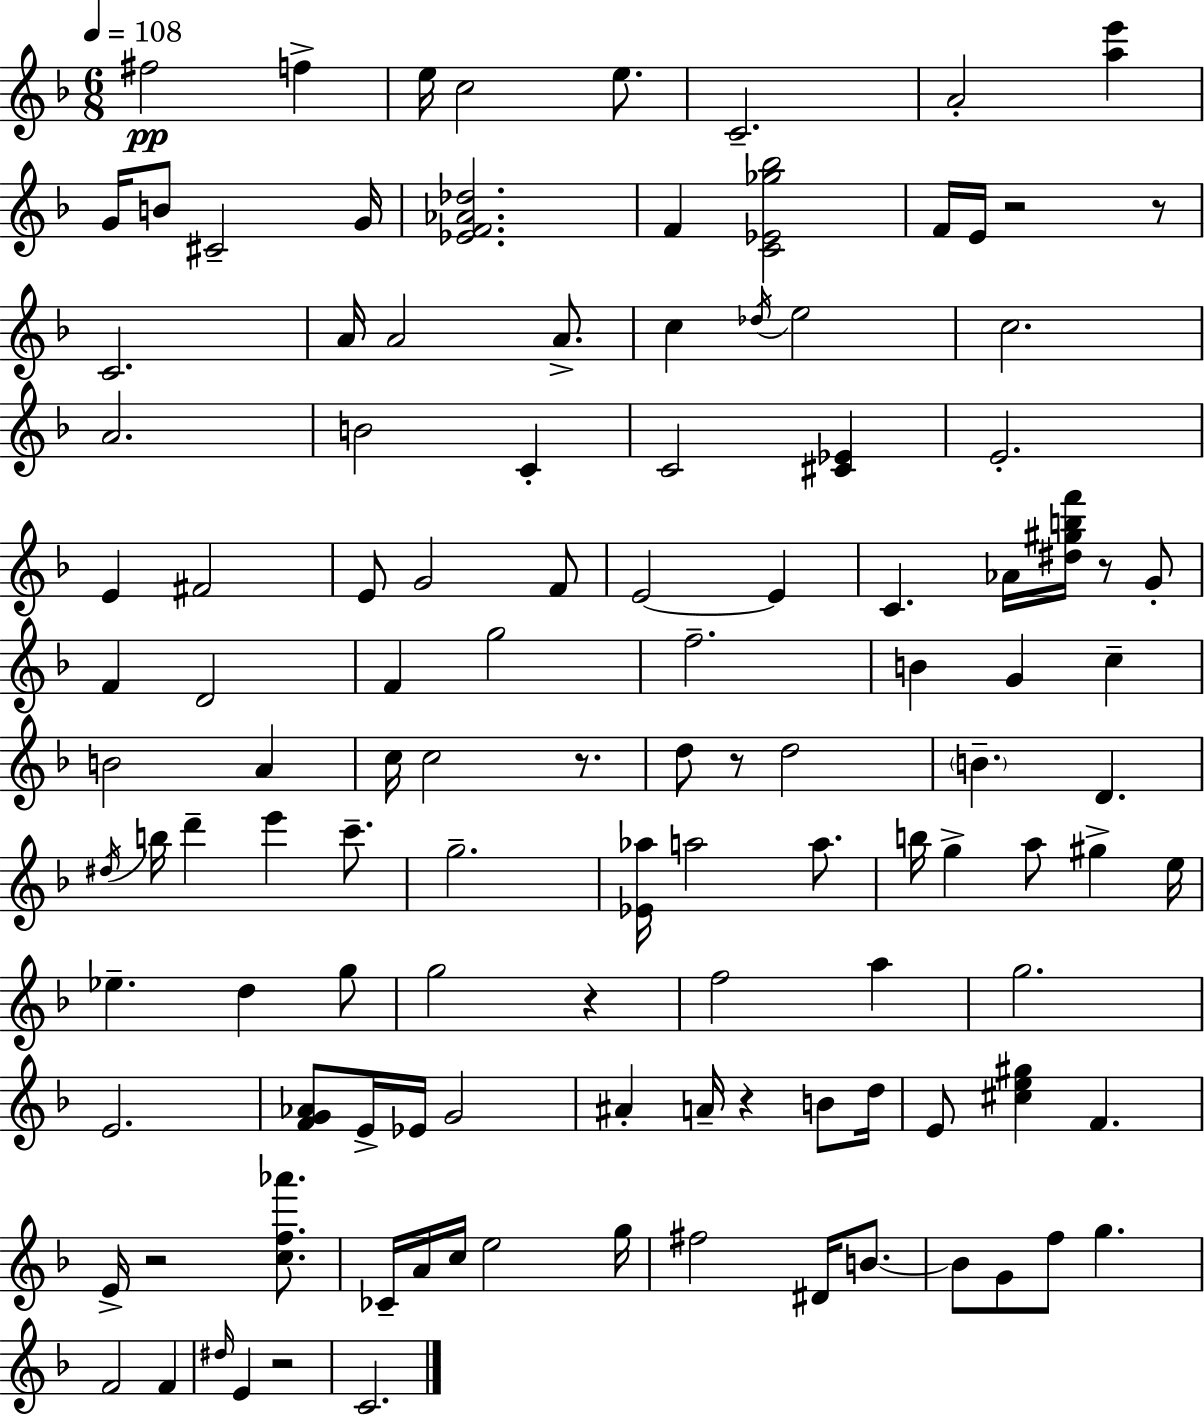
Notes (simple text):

F#5/h F5/q E5/s C5/h E5/e. C4/h. A4/h [A5,E6]/q G4/s B4/e C#4/h G4/s [Eb4,F4,Ab4,Db5]/h. F4/q [C4,Eb4,Gb5,Bb5]/h F4/s E4/s R/h R/e C4/h. A4/s A4/h A4/e. C5/q {Db5/s} E5/h C5/h. A4/h. B4/h C4/q C4/h [C#4,Eb4]/q E4/h. E4/q F#4/h E4/e G4/h F4/e E4/h E4/q C4/q. Ab4/s [D#5,G#5,B5,F6]/s R/e G4/e F4/q D4/h F4/q G5/h F5/h. B4/q G4/q C5/q B4/h A4/q C5/s C5/h R/e. D5/e R/e D5/h B4/q. D4/q. {D#5/s} B5/s D6/q E6/q C6/e. G5/h. [Eb4,Ab5]/s A5/h A5/e. B5/s G5/q A5/e G#5/q E5/s Eb5/q. D5/q G5/e G5/h R/q F5/h A5/q G5/h. E4/h. [F4,G4,Ab4]/e E4/s Eb4/s G4/h A#4/q A4/s R/q B4/e D5/s E4/e [C#5,E5,G#5]/q F4/q. E4/s R/h [C5,F5,Ab6]/e. Cb4/s A4/s C5/s E5/h G5/s F#5/h D#4/s B4/e. B4/e G4/e F5/e G5/q. F4/h F4/q {D#5/s} E4/q R/h C4/h.